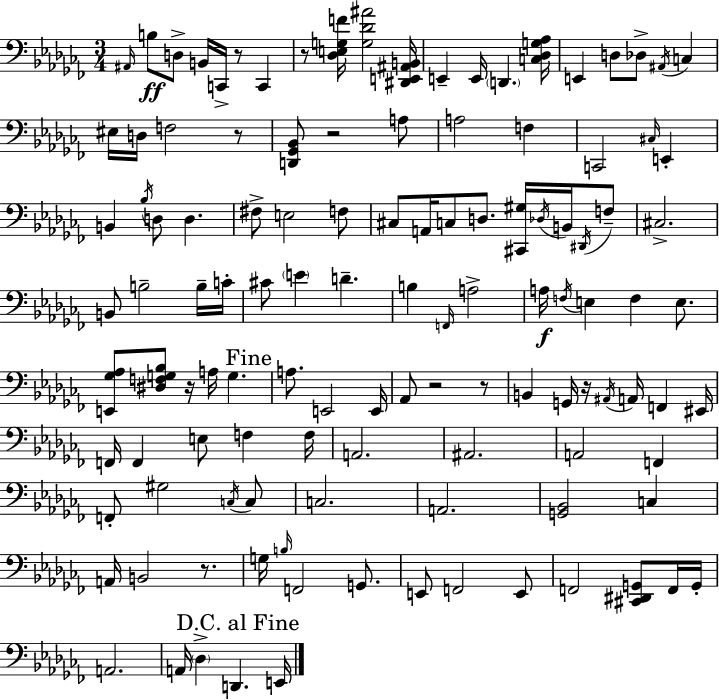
{
  \clef bass
  \numericTimeSignature
  \time 3/4
  \key aes \minor
  \grace { ais,16 }\ff b8 d8-> b,16 c,16-> r8 c,4 | r8 <des e g f'>16 <g des' ais'>2 <dis, e, ais, b,>16 | e,4-- e,16 \parenthesize d,4. <c des g aes>16 | e,4 d8 des8-> \acciaccatura { ais,16 } c4 | \break eis16 d16 f2 r8 | <d, ges, bes,>8 r2 a8 | a2 f4 | c,2 \grace { cis16 } e,4-. | \break b,4 \acciaccatura { bes16 } d8 d4. | fis8-> e2 f8 | cis8 a,16 c8 d8. <cis, gis>16 \acciaccatura { des16 } b,16 \acciaccatura { dis,16 } f8-- | cis2.-> | \break b,8 b2-- b16-- c'16-. | cis'8 \parenthesize e'4 d'4.-- | b4 \grace { f,16 } a2-> | a16\f \acciaccatura { f16 } e4 f4 e8. | \break <e, ges aes>8 <dis f g bes>8 r16 a16 g4. | \once \override Score.RehearsalMark.break-visibility = #begin-of-line-invisible \once \override Score.RehearsalMark.self-alignment-X = #RIGHT \mark "Fine" a8. e,2 e,16 | aes,8 r2 r8 | b,4 g,16 r16 \acciaccatura { ais,16 } a,16 f,4 eis,16 | \break f,16 f,4 e8 f4 f16 | a,2. | ais,2. | a,2 f,4 | \break f,8-. gis2 \acciaccatura { c16 } c8 | c2. | a,2. | <g, bes,>2 c4 | \break a,16 b,2 r8. | g16 \grace { b16 } f,2 g,8. | e,8 f,2 e,8 | f,2 <cis, dis, g,>8 f,16 g,16-. | \break a,2. | a,16 \parenthesize des4-> d,4. e,16 | \once \override Score.RehearsalMark.break-visibility = #begin-of-line-invisible \once \override Score.RehearsalMark.self-alignment-X = #RIGHT \mark "D.C. al Fine" \bar "|."
}